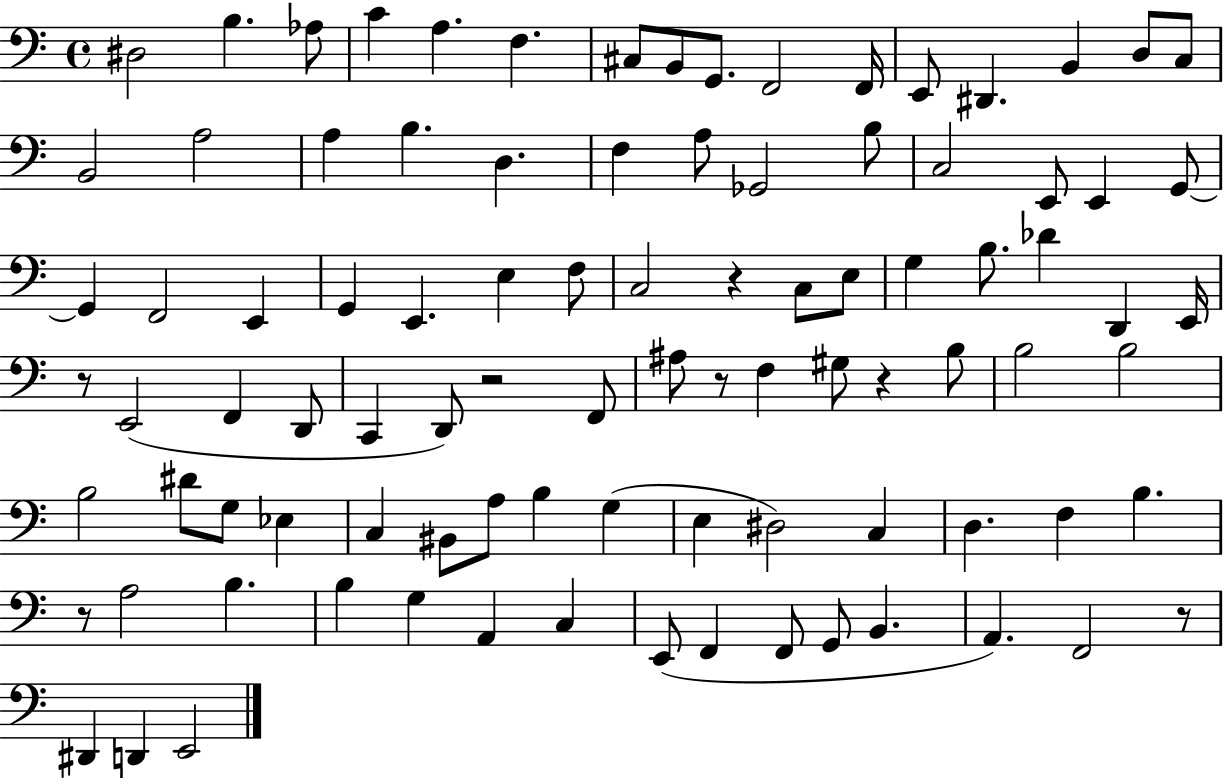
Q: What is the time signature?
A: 4/4